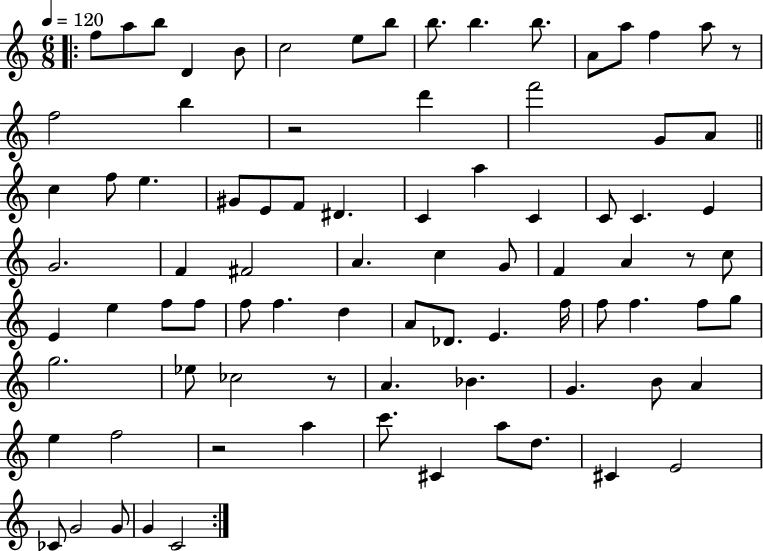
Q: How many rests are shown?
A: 5